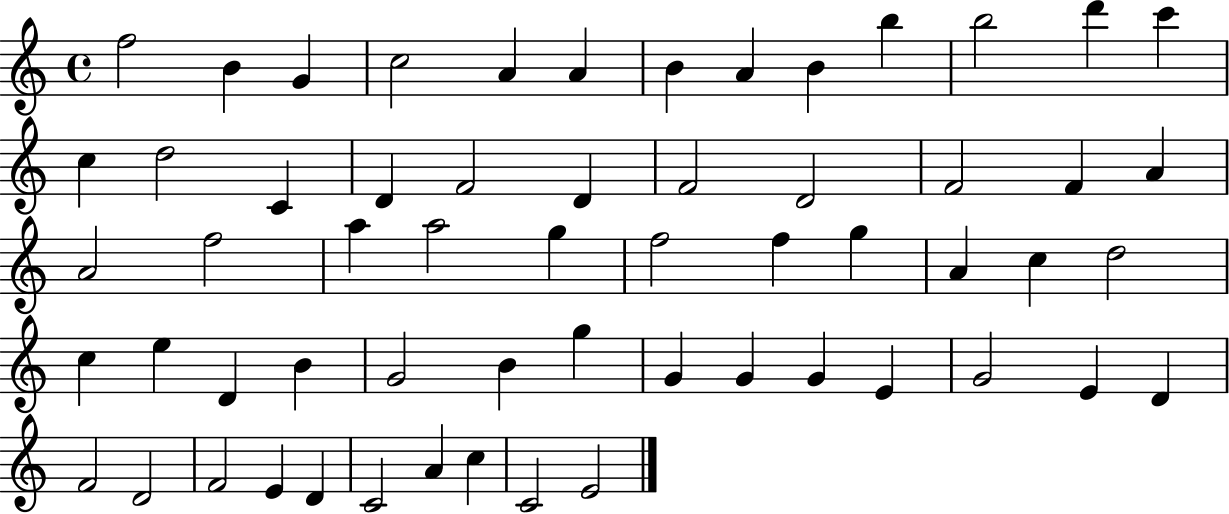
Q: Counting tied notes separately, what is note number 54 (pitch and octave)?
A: D4